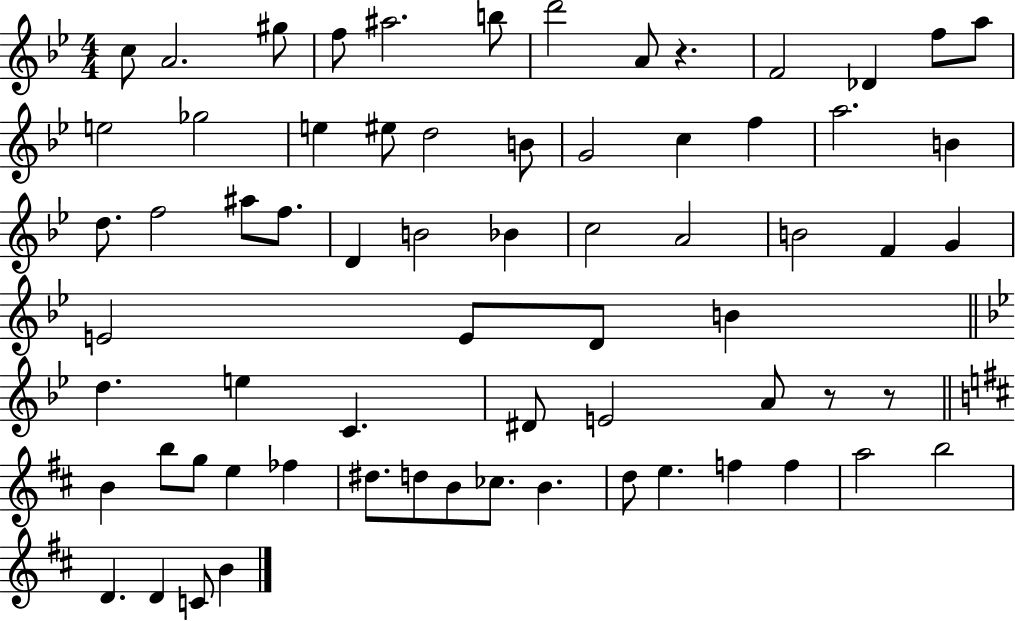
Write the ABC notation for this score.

X:1
T:
M:4/4
L:1/8
K:Bb
c A6 ^g | f ^a6 =b | d'4 A z3 | F4 _D2 f a |
=e4 _g4 | =e2 ^e d4 =B | G4 c2 f2 | a6 =B2 |
d3/2 f4 ^a f3/2 | D2 =B4 _B2 | c4 A4 | =B4 F2 G2 |
=E4 =E D =B2 ||
K:Bb
d3 =e2 C3 | ^D =E4 A z z ||
K:D
B2 b g e2 _f2 | ^d3/2 =d B _c3/2 B3 | d e3 =f2 =f2 | a4 b4 |
D3 D2 =C B2 |]